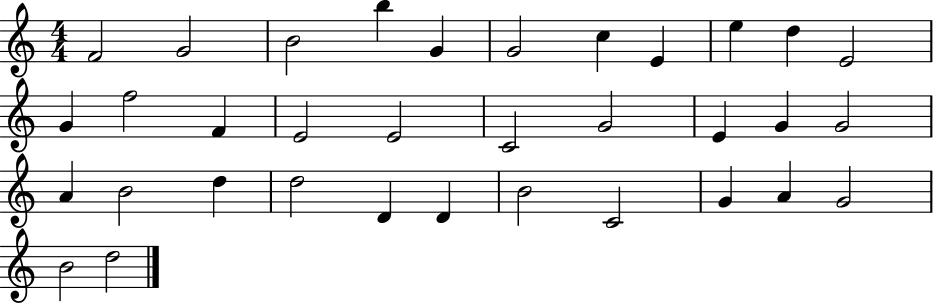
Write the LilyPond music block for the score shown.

{
  \clef treble
  \numericTimeSignature
  \time 4/4
  \key c \major
  f'2 g'2 | b'2 b''4 g'4 | g'2 c''4 e'4 | e''4 d''4 e'2 | \break g'4 f''2 f'4 | e'2 e'2 | c'2 g'2 | e'4 g'4 g'2 | \break a'4 b'2 d''4 | d''2 d'4 d'4 | b'2 c'2 | g'4 a'4 g'2 | \break b'2 d''2 | \bar "|."
}